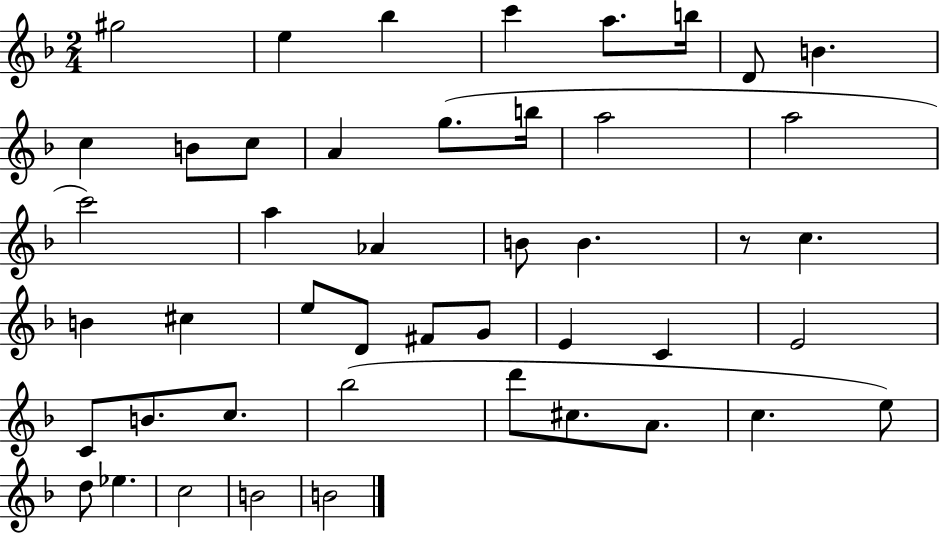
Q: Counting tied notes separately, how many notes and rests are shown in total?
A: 46